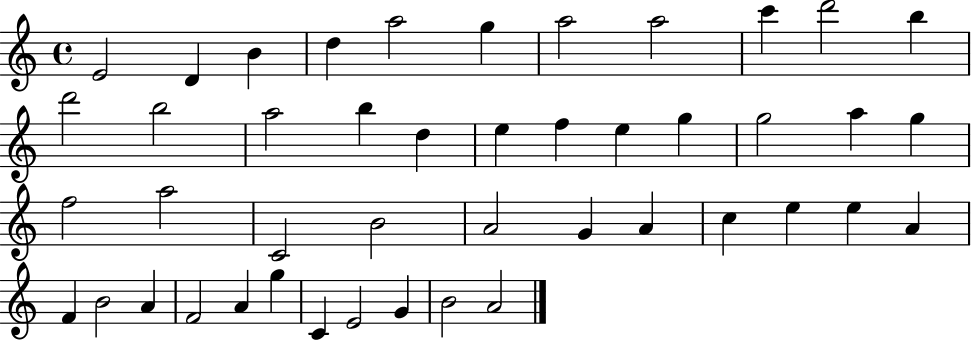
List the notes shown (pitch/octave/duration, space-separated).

E4/h D4/q B4/q D5/q A5/h G5/q A5/h A5/h C6/q D6/h B5/q D6/h B5/h A5/h B5/q D5/q E5/q F5/q E5/q G5/q G5/h A5/q G5/q F5/h A5/h C4/h B4/h A4/h G4/q A4/q C5/q E5/q E5/q A4/q F4/q B4/h A4/q F4/h A4/q G5/q C4/q E4/h G4/q B4/h A4/h